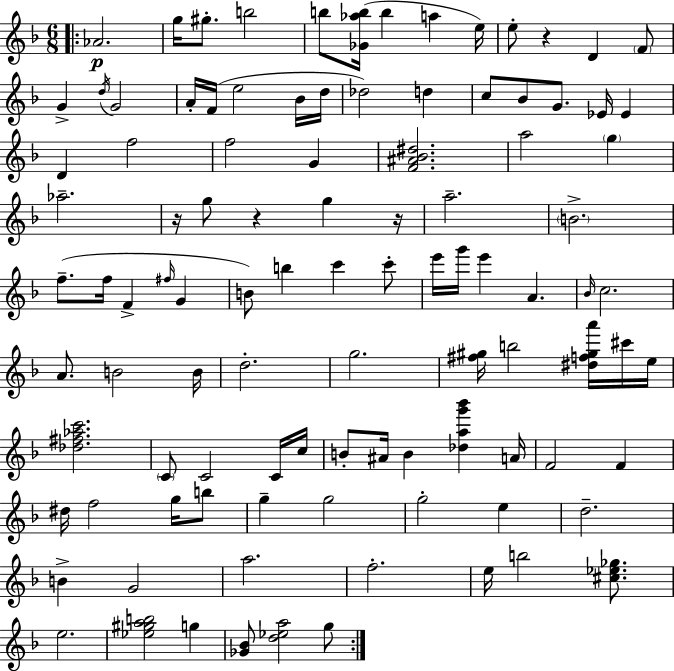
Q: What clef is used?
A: treble